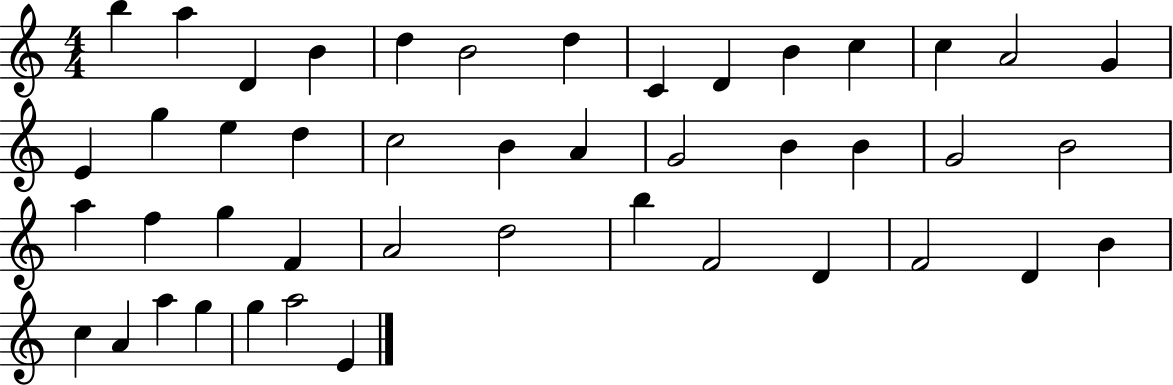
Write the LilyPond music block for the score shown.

{
  \clef treble
  \numericTimeSignature
  \time 4/4
  \key c \major
  b''4 a''4 d'4 b'4 | d''4 b'2 d''4 | c'4 d'4 b'4 c''4 | c''4 a'2 g'4 | \break e'4 g''4 e''4 d''4 | c''2 b'4 a'4 | g'2 b'4 b'4 | g'2 b'2 | \break a''4 f''4 g''4 f'4 | a'2 d''2 | b''4 f'2 d'4 | f'2 d'4 b'4 | \break c''4 a'4 a''4 g''4 | g''4 a''2 e'4 | \bar "|."
}